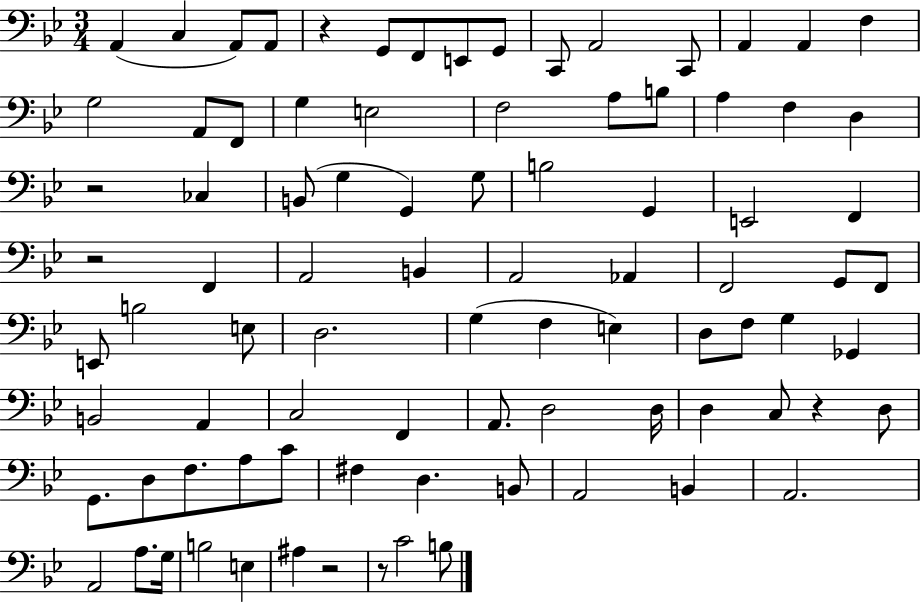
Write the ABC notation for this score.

X:1
T:
M:3/4
L:1/8
K:Bb clef=bass
(A,,2 C,2 A,,) A,, | z2 G,, F,, =E,, G,, | C,, A,,4 C,, | A,,2 A,,2 F,2 |
G,4 A,, F,, | G,2 =E,4 | F,4 A, =B, | A,2 F,2 D,2 |
z4 _C,2 | (=B,, G,2 G,,2) G, | =B,4 G,,2 | =E,,4 F,,2 |
z4 F,,2 | A,,4 =B,,2 | A,,4 _A,,2 | F,,4 G,, F,, |
=E,, =B,4 =E, | D,6 | (G,2 F,2 =E,2) | D, F, G,2 _G,,2 |
=B,,4 A,,2 | C,4 F,,2 | A,,3/2 D,4 D,/2 | D,2 C, z2 D, |
G,,3/2 D, F,3/2 A, C | ^F,2 D,3 =B,, | A,,4 =B,,2 | A,,6 |
A,,4 A,3/2 G,/2 | =B,4 =E,2 | ^A,2 z4 | z C4 =B, |]